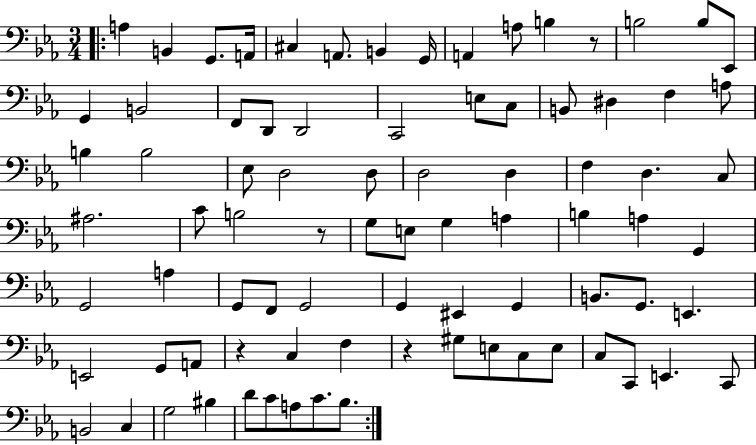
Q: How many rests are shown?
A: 4